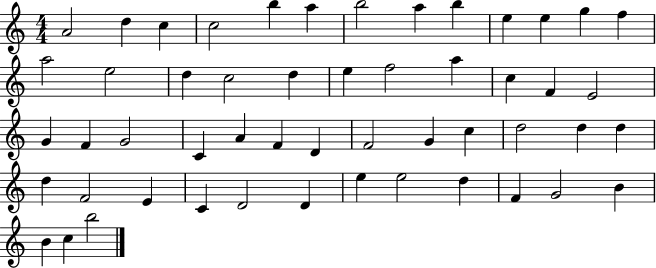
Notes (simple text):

A4/h D5/q C5/q C5/h B5/q A5/q B5/h A5/q B5/q E5/q E5/q G5/q F5/q A5/h E5/h D5/q C5/h D5/q E5/q F5/h A5/q C5/q F4/q E4/h G4/q F4/q G4/h C4/q A4/q F4/q D4/q F4/h G4/q C5/q D5/h D5/q D5/q D5/q F4/h E4/q C4/q D4/h D4/q E5/q E5/h D5/q F4/q G4/h B4/q B4/q C5/q B5/h